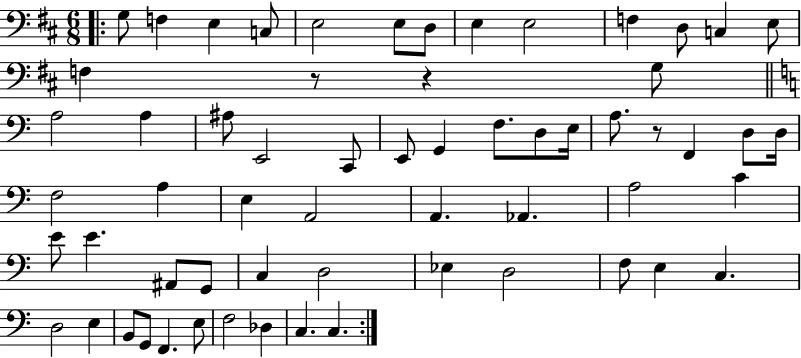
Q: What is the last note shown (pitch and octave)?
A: C3